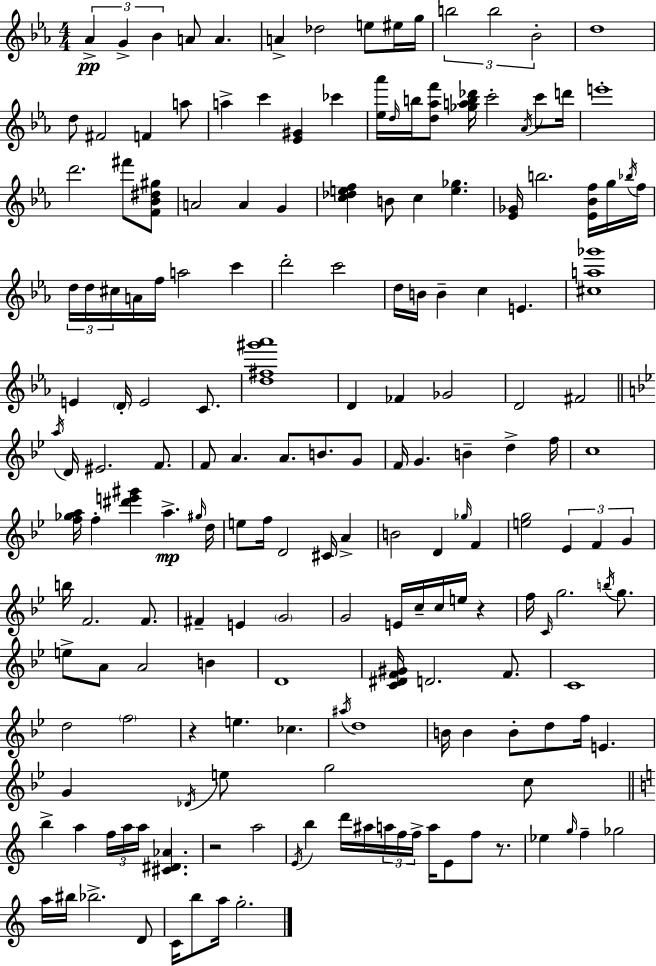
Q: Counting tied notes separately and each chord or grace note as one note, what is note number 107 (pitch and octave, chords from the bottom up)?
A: G4